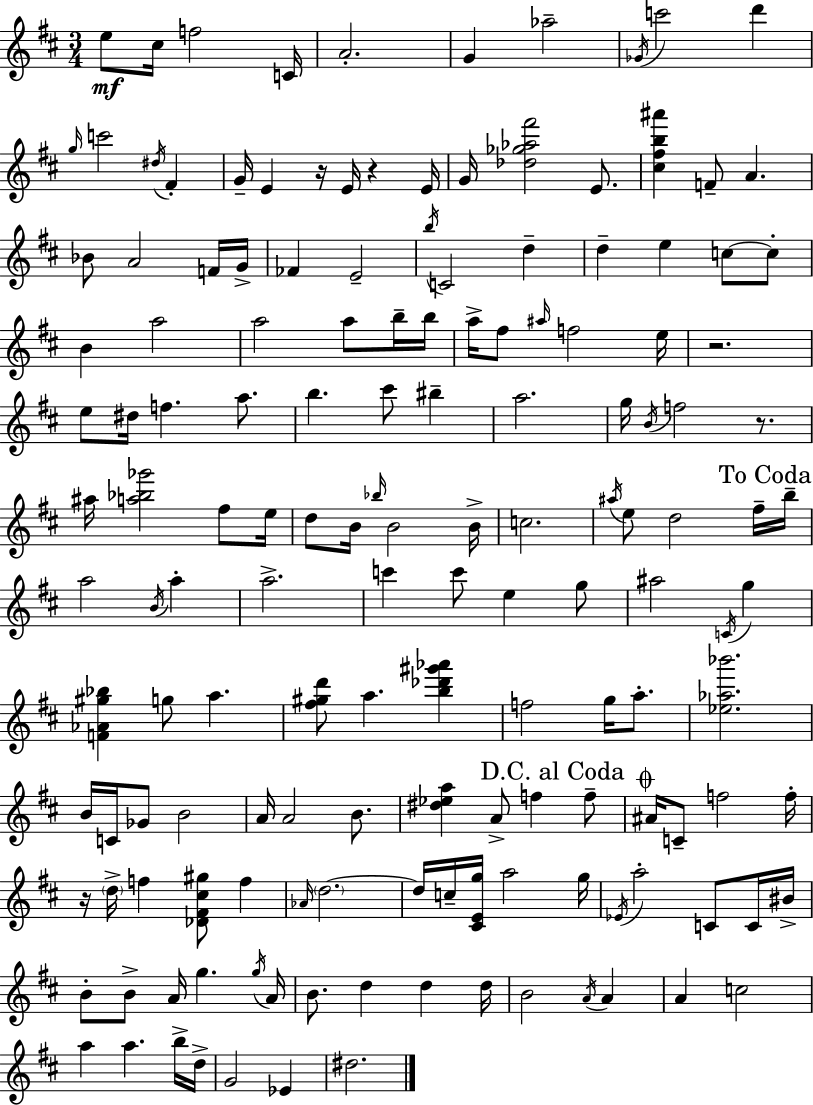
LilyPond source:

{
  \clef treble
  \numericTimeSignature
  \time 3/4
  \key d \major
  e''8\mf cis''16 f''2 c'16 | a'2.-. | g'4 aes''2-- | \acciaccatura { ges'16 } c'''2 d'''4 | \break \grace { g''16 } c'''2 \acciaccatura { dis''16 } fis'4-. | g'16-- e'4 r16 e'16 r4 e'16 | g'16 <des'' ges'' aes'' fis'''>2 e'8. | <cis'' fis'' b'' ais'''>4 f'8-- a'4. | \break bes'8 a'2 f'16 g'16-> | fes'4 e'2-- | \acciaccatura { b''16 } c'2 d''4-- | d''4-- e''4 c''8~ c''8-. | \break b'4 a''2 | a''2 a''8 b''16-- b''16 | a''16-> fis''8 \grace { ais''16 } f''2 e''16 | r2. | \break e''8 dis''16 f''4. a''8. | b''4. cis'''8 bis''4-- | a''2. | g''16 \acciaccatura { b'16 } f''2 r8. | \break ais''16 <a'' bes'' ges'''>2 fis''8 e''16 | d''8 b'16 \grace { bes''16 } b'2 b'16-> | c''2. | \acciaccatura { ais''16 } e''8 d''2 fis''16-- b''16-- | \break \once \override Score.RehearsalMark.break-visibility = #begin-of-line-invisible \once \override Score.RehearsalMark.self-alignment-X = #RIGHT \mark "To Coda" a''2 \acciaccatura { b'16 } a''4-. | a''2.-> | c'''4 c'''8 e''4 g''8 | ais''2 \acciaccatura { c'16 } g''4 | \break <f' aes' gis'' bes''>4 g''8 a''4. | <fis'' gis'' d'''>8 a''4. <b'' des''' gis''' aes'''>4 | f''2 g''16 a''8.-. | <ees'' aes'' bes'''>2. | \break b'16 c'16 ges'8 b'2 | a'16 a'2 b'8. | <dis'' ees'' a''>4 a'8-> f''4 f''8-- | \once \override Score.RehearsalMark.break-visibility = #begin-of-line-invisible \once \override Score.RehearsalMark.self-alignment-X = #RIGHT \mark "D.C. al Coda" <>^\markup { \musicglyph "scripts.coda" } ais'16 c'8-- f''2 f''16-. | \break r16 \parenthesize d''16-> f''4 <des' fis' cis'' gis''>8 f''4 | \grace { aes'16 } \parenthesize d''2.~ | d''16 c''16-- <cis' e' g''>16 a''2 g''16 | \acciaccatura { ees'16 } a''2-. c'8 c'16 bis'16-> | \break b'8-. b'8-> a'16 g''4. \acciaccatura { g''16 } a'16 | b'8. d''4 d''4 d''16 | b'2 \acciaccatura { a'16 } a'4 | a'4 c''2 | \break a''4 a''4. b''16-> d''16-> | g'2 ees'4 | dis''2. | \bar "|."
}